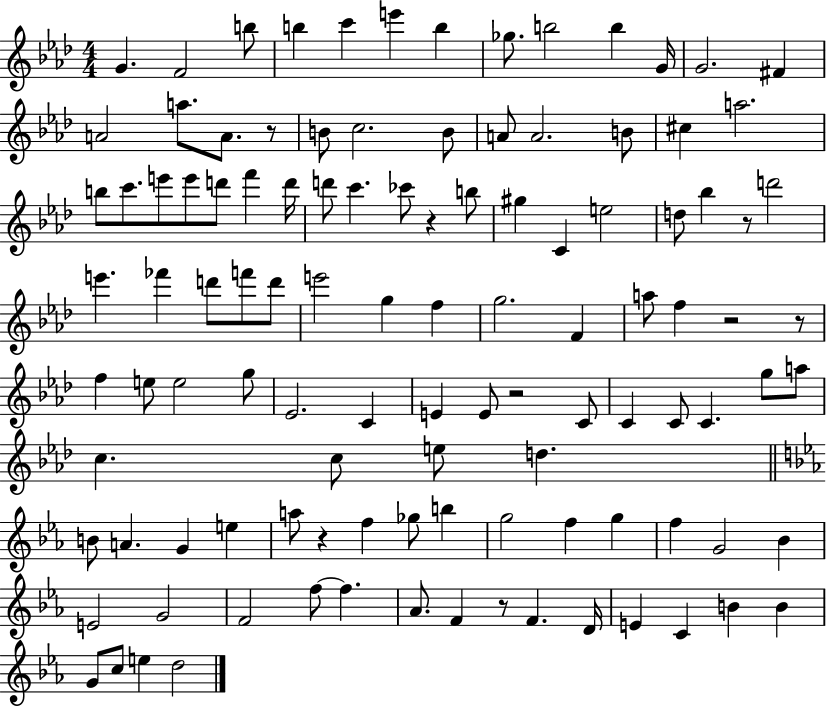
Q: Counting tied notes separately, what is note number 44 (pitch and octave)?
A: D6